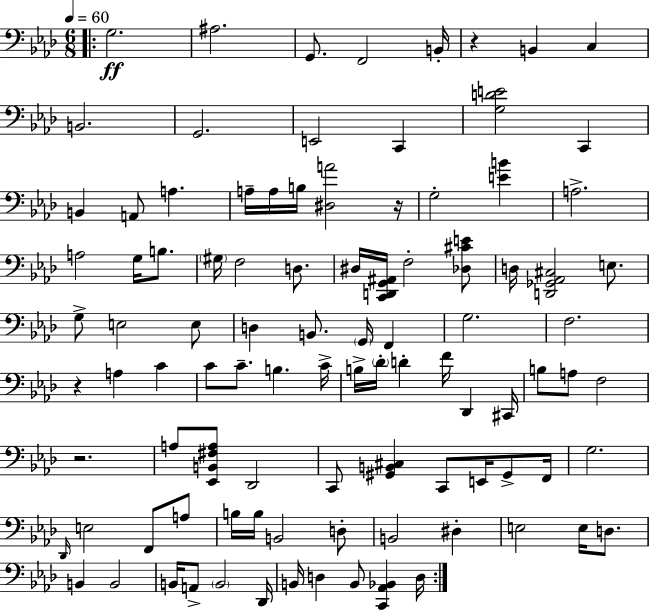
X:1
T:
M:6/8
L:1/8
Q:1/4=60
K:Fm clef=bass
|: !ff!G,6 | ^A,6 | G,,3/2 F,,4 .=B,,/2 | z2 =B,,2 C,2 |
=B,,6 | G,,6 | =E,,4 C,,2 | [G,=D=E]4 C,,2 |
=B,,2 =A,, =A,3 | !tenuto!=A,/2 =A,/2 =B,/2 [^D,=A]4 z/2 | .G,4 [=E=B]2 | !accent!=A,6 |
=A,4 G,/2 =B,3/2 | ^G,/2 F,4 =D,3/2 | ^D,/2 [C,,=D,,G,,^A,,]/2 .F,4 [_D,^C=E] | =D,/2 [=D,,_G,,A,,^C,]4 =E,3/2 |
!accent!G, =E,4 =E, | =D,2 =B,,3/2 G,,/2 F,,2 | G,6 | F,6 |
z2 =A,2 C2 | C !tenuto!C3/2 =B,3 !accent!C/2 | !accent!=B,/2 .D/2 .=D2 F/2 _D,,2 ^C,,/2 | =B, =A, F,4 |
z6 | =A, [E,,=B,,^F,=A,] D,,4 | C,, [^G,,=B,,^C,]2 =C,, =E,,/2 !accent!^G,, F,,/2 | G,6 |
{D,,/2} =E,4 F,, =A, | =B,/2 =B,/2 =B,,4 .=D, | =B,,4 .^D,2 | =E,4 =E,/2 =D,3/2 |
=B,,2 =B,,4 | =B,,/2 !accent!=A,, =B,,4 D,,/2 | =B,,/2 =D,2 =B,, [C,,A,,_B,,]2 =D,/2 :|